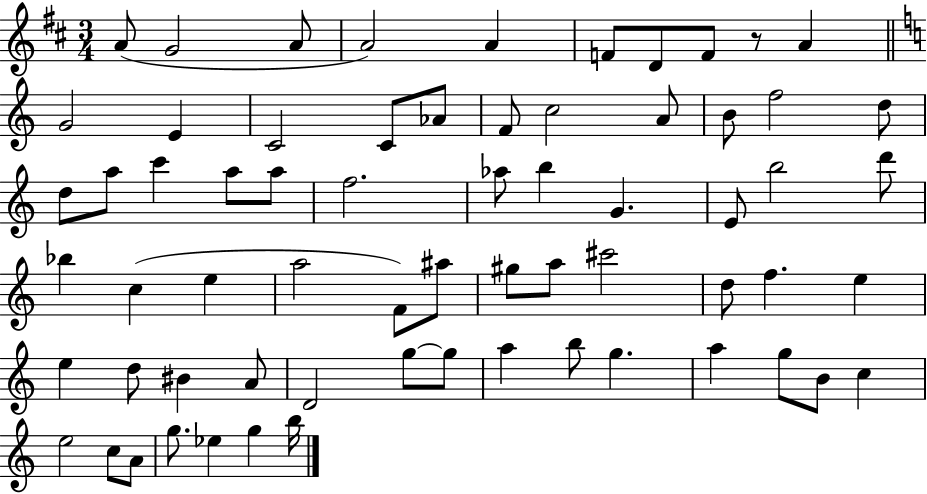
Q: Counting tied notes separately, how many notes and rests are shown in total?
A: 66